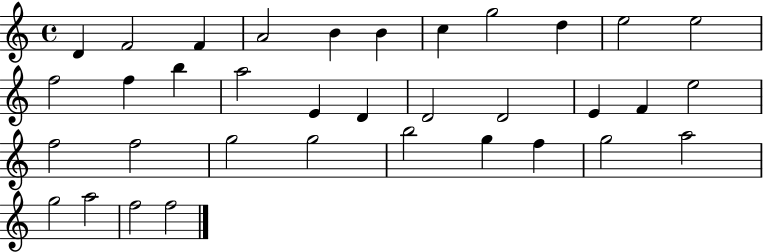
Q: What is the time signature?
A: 4/4